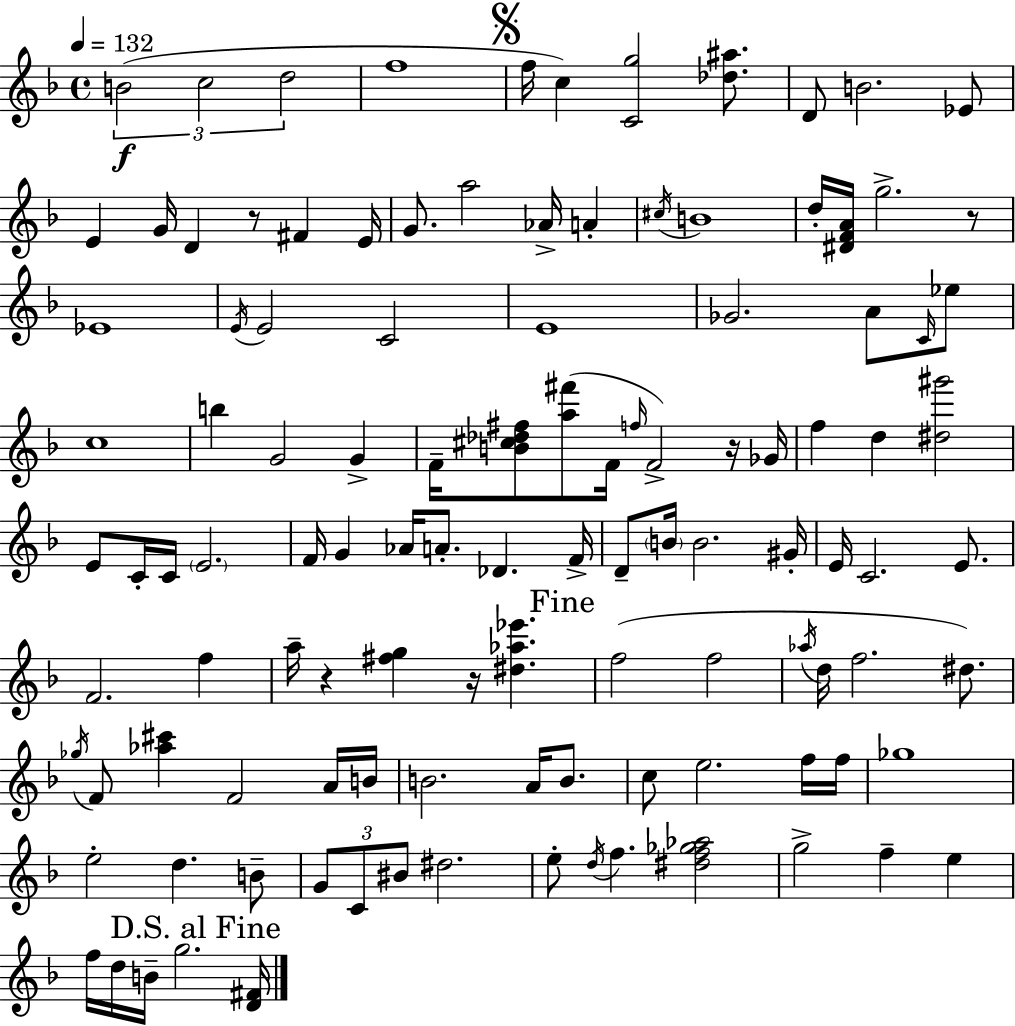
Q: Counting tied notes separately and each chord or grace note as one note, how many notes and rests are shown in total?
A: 114